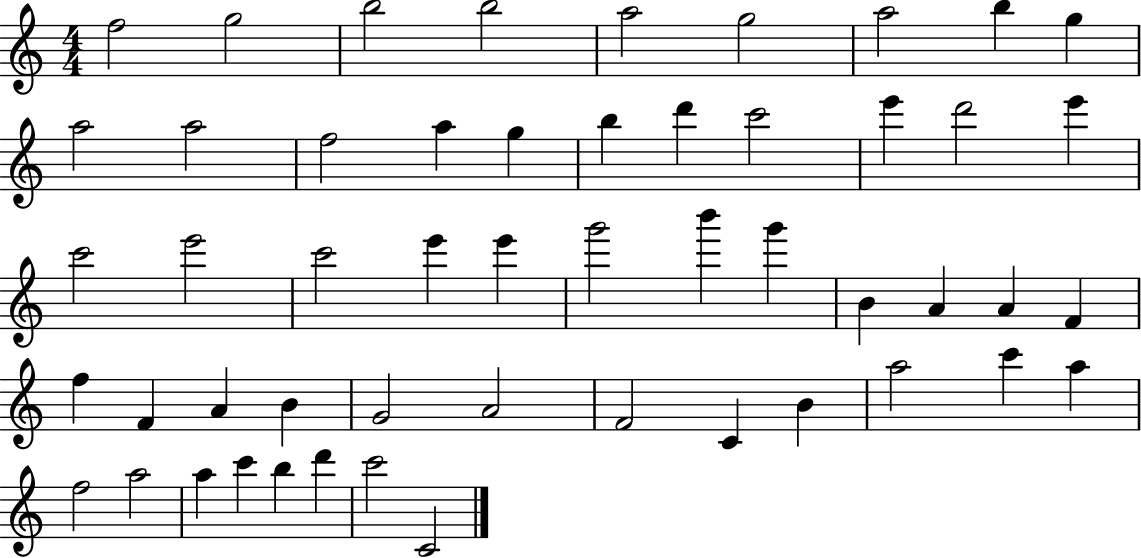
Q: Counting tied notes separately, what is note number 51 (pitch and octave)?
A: C6